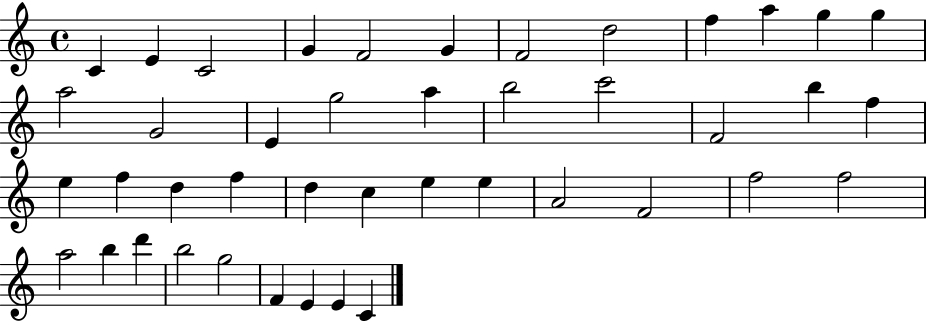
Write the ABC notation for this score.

X:1
T:
M:C
L:1/8
K:C
C2 E2 C4 | G2 F4 G2 | F4 d4 | f2 a2 g2 g2 |
a4 G4 | E2 g4 a2 | b4 c'4 | F4 b2 f2 |
e2 f2 d2 f2 | d2 c2 e2 e2 | A4 F4 | f4 f4 |
a4 b2 d'2 | b4 g4 | F2 E2 E2 C2 |]